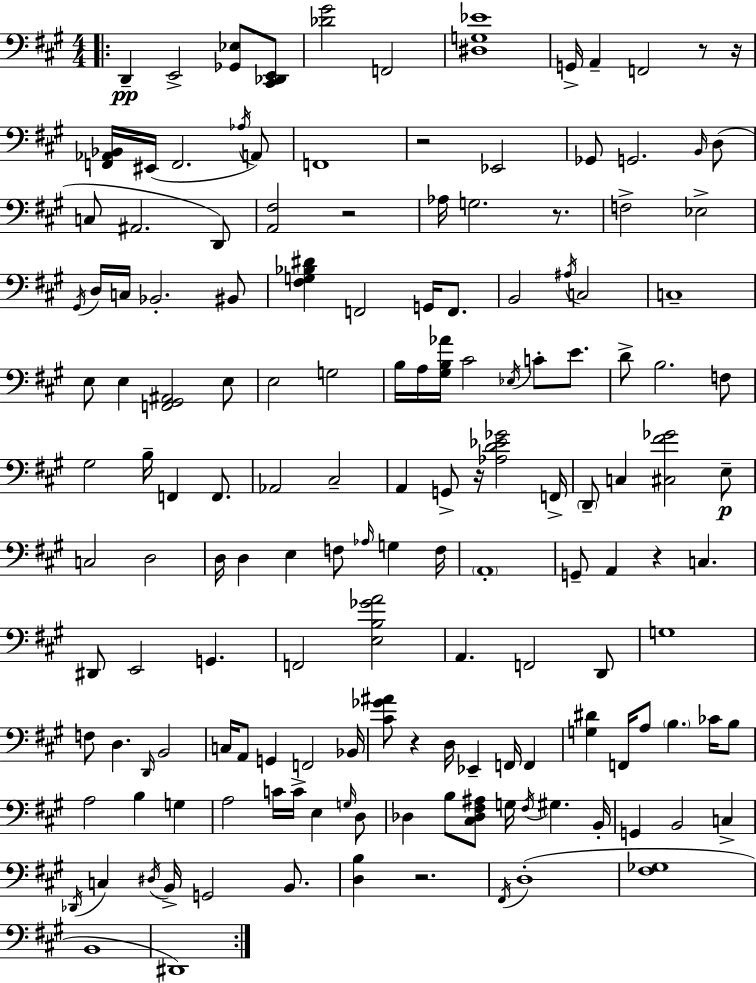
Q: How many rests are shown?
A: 9